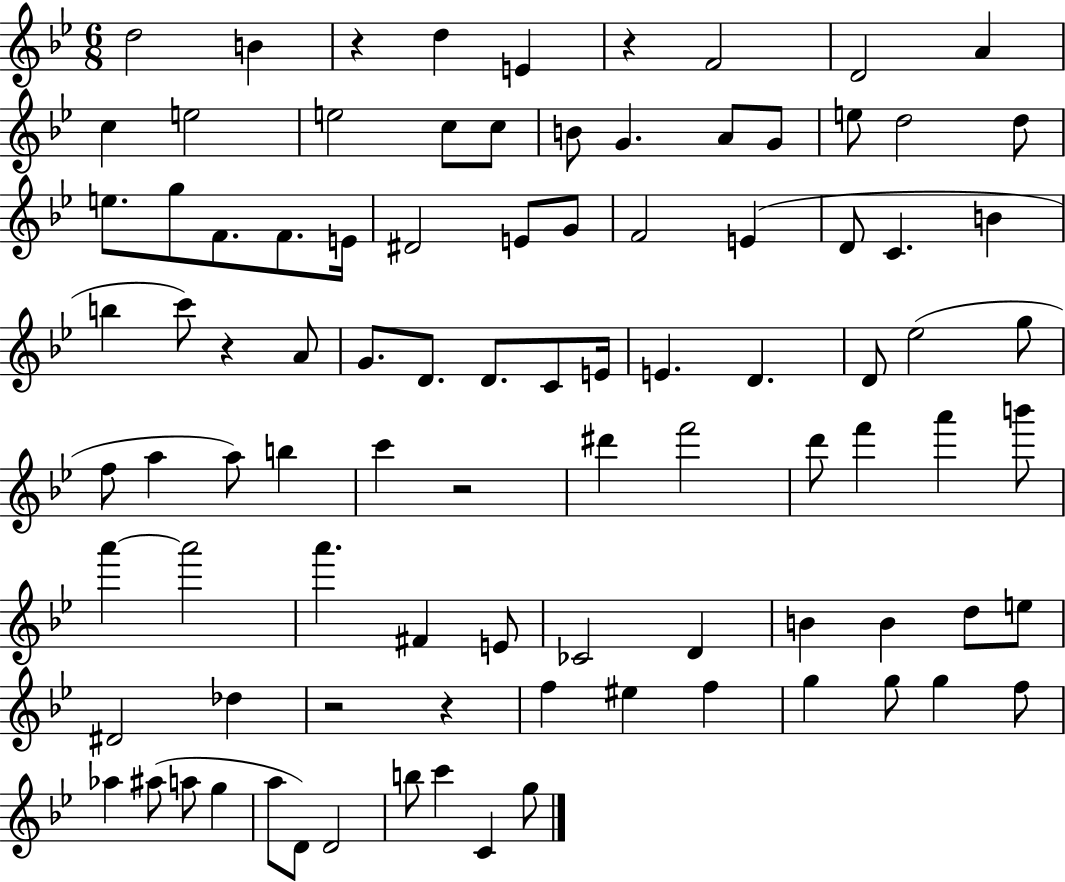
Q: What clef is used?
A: treble